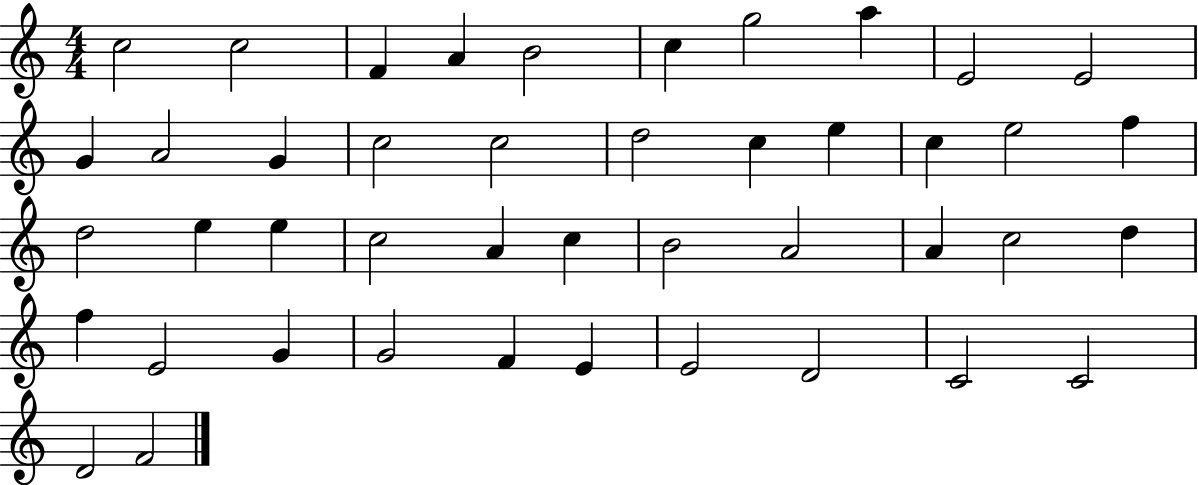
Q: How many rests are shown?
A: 0